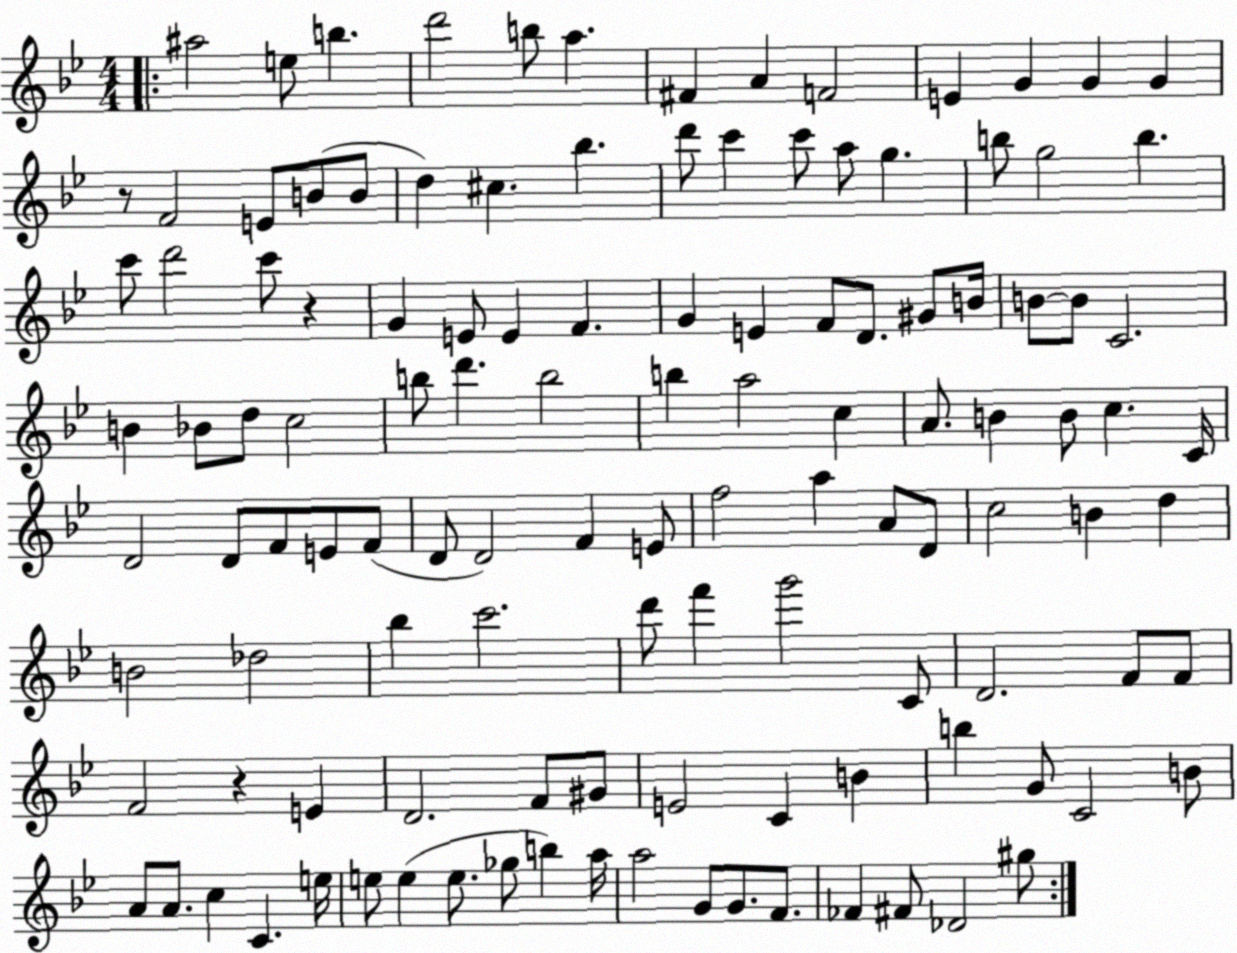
X:1
T:
M:4/4
L:1/8
K:Bb
|: ^a4 =e =b3 | d'4 =b a3 | ^F2 A2 =F4 | =E2 G2 G2 G2 |
z F4 =E (=B =B | d2) ^c3 b3 | d' c'2 c' a g3 | =b g4 =b3 |
c' d'4 c' z2 | G2 =E =E2 F3 | G2 =E2 F D3/2 ^G =B/2 | =B- =B C6 |
=B2 _B d c4 | =b d'3 =b4 | =b2 a4 c2 | A3/2 =B2 =B c3 C/2 |
D4 D F =E (F | D D4) F2 =E | f4 a2 A D | c4 =B2 d2 |
=B4 _d4 | b2 c'6 | d' f'2 g'4 C | D6 F F |
F4 z2 =E2 | D6 F ^G | =E4 C2 =B2 | =b2 G C4 =B |
A A3/2 c2 C3 =e/2 | =e (=e2 =e3/2 _g =b2) a/2 | a4 G G3/2 F3/2 | _F2 ^F _D4 ^g :|